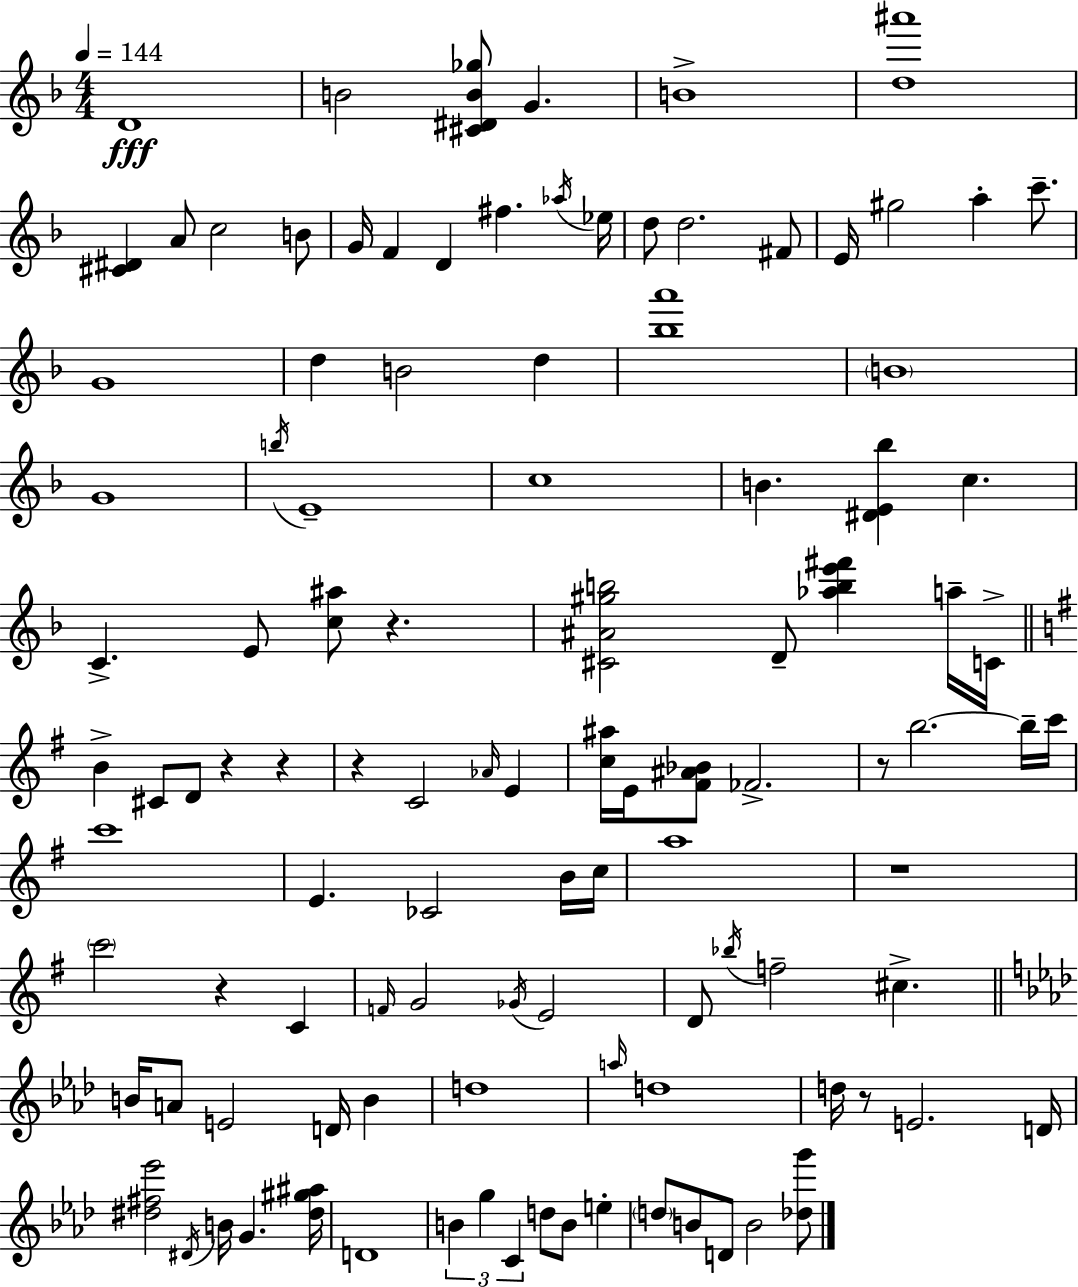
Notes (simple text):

D4/w B4/h [C#4,D#4,B4,Gb5]/e G4/q. B4/w [D5,A#6]/w [C#4,D#4]/q A4/e C5/h B4/e G4/s F4/q D4/q F#5/q. {Ab5/s} Eb5/s D5/e D5/h. F#4/e E4/s G#5/h A5/q C6/e. G4/w D5/q B4/h D5/q [Bb5,A6]/w B4/w G4/w {B5/s} E4/w C5/w B4/q. [D#4,E4,Bb5]/q C5/q. C4/q. E4/e [C5,A#5]/e R/q. [C#4,A#4,G#5,B5]/h D4/e [Ab5,B5,E6,F#6]/q A5/s C4/s B4/q C#4/e D4/e R/q R/q R/q C4/h {Ab4/s} E4/q [C5,A#5]/s E4/s [F#4,A#4,Bb4]/e Fb4/h. R/e B5/h. B5/s C6/s C6/w E4/q. Cb4/h B4/s C5/s A5/w R/w C6/h R/q C4/q {F4/s} G4/h {Gb4/s} E4/h D4/e {Bb5/s} F5/h C#5/q. B4/s A4/e E4/h D4/s B4/q D5/w {A5/s} D5/w D5/s R/e E4/h. D4/s [D#5,F#5,Eb6]/h {D#4/s} B4/s G4/q. [D#5,G#5,A#5]/s D4/w 3(B4/q G5/q C4/q) D5/e B4/e E5/q D5/e B4/e D4/e B4/h [Db5,G6]/e